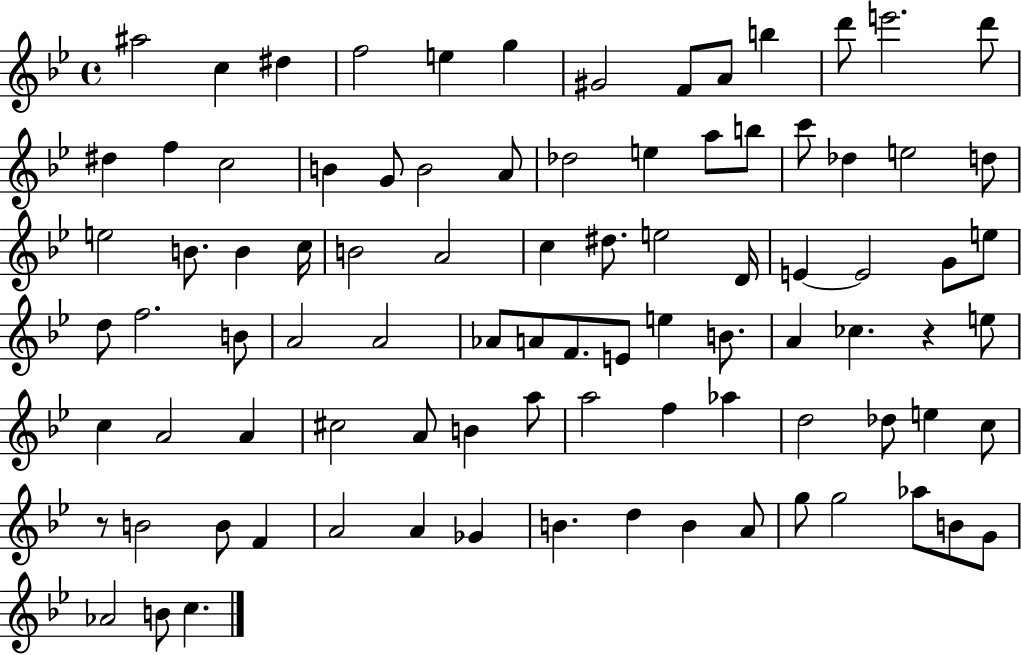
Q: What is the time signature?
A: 4/4